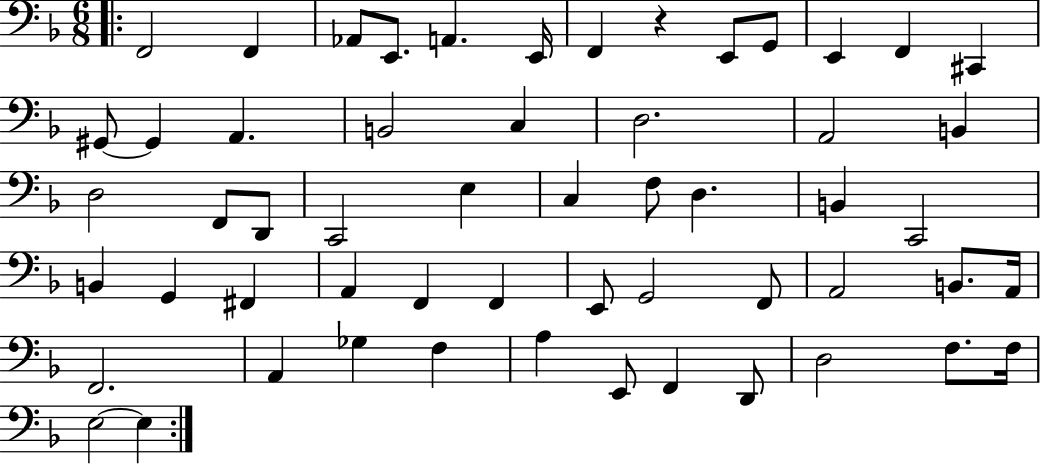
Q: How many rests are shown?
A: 1